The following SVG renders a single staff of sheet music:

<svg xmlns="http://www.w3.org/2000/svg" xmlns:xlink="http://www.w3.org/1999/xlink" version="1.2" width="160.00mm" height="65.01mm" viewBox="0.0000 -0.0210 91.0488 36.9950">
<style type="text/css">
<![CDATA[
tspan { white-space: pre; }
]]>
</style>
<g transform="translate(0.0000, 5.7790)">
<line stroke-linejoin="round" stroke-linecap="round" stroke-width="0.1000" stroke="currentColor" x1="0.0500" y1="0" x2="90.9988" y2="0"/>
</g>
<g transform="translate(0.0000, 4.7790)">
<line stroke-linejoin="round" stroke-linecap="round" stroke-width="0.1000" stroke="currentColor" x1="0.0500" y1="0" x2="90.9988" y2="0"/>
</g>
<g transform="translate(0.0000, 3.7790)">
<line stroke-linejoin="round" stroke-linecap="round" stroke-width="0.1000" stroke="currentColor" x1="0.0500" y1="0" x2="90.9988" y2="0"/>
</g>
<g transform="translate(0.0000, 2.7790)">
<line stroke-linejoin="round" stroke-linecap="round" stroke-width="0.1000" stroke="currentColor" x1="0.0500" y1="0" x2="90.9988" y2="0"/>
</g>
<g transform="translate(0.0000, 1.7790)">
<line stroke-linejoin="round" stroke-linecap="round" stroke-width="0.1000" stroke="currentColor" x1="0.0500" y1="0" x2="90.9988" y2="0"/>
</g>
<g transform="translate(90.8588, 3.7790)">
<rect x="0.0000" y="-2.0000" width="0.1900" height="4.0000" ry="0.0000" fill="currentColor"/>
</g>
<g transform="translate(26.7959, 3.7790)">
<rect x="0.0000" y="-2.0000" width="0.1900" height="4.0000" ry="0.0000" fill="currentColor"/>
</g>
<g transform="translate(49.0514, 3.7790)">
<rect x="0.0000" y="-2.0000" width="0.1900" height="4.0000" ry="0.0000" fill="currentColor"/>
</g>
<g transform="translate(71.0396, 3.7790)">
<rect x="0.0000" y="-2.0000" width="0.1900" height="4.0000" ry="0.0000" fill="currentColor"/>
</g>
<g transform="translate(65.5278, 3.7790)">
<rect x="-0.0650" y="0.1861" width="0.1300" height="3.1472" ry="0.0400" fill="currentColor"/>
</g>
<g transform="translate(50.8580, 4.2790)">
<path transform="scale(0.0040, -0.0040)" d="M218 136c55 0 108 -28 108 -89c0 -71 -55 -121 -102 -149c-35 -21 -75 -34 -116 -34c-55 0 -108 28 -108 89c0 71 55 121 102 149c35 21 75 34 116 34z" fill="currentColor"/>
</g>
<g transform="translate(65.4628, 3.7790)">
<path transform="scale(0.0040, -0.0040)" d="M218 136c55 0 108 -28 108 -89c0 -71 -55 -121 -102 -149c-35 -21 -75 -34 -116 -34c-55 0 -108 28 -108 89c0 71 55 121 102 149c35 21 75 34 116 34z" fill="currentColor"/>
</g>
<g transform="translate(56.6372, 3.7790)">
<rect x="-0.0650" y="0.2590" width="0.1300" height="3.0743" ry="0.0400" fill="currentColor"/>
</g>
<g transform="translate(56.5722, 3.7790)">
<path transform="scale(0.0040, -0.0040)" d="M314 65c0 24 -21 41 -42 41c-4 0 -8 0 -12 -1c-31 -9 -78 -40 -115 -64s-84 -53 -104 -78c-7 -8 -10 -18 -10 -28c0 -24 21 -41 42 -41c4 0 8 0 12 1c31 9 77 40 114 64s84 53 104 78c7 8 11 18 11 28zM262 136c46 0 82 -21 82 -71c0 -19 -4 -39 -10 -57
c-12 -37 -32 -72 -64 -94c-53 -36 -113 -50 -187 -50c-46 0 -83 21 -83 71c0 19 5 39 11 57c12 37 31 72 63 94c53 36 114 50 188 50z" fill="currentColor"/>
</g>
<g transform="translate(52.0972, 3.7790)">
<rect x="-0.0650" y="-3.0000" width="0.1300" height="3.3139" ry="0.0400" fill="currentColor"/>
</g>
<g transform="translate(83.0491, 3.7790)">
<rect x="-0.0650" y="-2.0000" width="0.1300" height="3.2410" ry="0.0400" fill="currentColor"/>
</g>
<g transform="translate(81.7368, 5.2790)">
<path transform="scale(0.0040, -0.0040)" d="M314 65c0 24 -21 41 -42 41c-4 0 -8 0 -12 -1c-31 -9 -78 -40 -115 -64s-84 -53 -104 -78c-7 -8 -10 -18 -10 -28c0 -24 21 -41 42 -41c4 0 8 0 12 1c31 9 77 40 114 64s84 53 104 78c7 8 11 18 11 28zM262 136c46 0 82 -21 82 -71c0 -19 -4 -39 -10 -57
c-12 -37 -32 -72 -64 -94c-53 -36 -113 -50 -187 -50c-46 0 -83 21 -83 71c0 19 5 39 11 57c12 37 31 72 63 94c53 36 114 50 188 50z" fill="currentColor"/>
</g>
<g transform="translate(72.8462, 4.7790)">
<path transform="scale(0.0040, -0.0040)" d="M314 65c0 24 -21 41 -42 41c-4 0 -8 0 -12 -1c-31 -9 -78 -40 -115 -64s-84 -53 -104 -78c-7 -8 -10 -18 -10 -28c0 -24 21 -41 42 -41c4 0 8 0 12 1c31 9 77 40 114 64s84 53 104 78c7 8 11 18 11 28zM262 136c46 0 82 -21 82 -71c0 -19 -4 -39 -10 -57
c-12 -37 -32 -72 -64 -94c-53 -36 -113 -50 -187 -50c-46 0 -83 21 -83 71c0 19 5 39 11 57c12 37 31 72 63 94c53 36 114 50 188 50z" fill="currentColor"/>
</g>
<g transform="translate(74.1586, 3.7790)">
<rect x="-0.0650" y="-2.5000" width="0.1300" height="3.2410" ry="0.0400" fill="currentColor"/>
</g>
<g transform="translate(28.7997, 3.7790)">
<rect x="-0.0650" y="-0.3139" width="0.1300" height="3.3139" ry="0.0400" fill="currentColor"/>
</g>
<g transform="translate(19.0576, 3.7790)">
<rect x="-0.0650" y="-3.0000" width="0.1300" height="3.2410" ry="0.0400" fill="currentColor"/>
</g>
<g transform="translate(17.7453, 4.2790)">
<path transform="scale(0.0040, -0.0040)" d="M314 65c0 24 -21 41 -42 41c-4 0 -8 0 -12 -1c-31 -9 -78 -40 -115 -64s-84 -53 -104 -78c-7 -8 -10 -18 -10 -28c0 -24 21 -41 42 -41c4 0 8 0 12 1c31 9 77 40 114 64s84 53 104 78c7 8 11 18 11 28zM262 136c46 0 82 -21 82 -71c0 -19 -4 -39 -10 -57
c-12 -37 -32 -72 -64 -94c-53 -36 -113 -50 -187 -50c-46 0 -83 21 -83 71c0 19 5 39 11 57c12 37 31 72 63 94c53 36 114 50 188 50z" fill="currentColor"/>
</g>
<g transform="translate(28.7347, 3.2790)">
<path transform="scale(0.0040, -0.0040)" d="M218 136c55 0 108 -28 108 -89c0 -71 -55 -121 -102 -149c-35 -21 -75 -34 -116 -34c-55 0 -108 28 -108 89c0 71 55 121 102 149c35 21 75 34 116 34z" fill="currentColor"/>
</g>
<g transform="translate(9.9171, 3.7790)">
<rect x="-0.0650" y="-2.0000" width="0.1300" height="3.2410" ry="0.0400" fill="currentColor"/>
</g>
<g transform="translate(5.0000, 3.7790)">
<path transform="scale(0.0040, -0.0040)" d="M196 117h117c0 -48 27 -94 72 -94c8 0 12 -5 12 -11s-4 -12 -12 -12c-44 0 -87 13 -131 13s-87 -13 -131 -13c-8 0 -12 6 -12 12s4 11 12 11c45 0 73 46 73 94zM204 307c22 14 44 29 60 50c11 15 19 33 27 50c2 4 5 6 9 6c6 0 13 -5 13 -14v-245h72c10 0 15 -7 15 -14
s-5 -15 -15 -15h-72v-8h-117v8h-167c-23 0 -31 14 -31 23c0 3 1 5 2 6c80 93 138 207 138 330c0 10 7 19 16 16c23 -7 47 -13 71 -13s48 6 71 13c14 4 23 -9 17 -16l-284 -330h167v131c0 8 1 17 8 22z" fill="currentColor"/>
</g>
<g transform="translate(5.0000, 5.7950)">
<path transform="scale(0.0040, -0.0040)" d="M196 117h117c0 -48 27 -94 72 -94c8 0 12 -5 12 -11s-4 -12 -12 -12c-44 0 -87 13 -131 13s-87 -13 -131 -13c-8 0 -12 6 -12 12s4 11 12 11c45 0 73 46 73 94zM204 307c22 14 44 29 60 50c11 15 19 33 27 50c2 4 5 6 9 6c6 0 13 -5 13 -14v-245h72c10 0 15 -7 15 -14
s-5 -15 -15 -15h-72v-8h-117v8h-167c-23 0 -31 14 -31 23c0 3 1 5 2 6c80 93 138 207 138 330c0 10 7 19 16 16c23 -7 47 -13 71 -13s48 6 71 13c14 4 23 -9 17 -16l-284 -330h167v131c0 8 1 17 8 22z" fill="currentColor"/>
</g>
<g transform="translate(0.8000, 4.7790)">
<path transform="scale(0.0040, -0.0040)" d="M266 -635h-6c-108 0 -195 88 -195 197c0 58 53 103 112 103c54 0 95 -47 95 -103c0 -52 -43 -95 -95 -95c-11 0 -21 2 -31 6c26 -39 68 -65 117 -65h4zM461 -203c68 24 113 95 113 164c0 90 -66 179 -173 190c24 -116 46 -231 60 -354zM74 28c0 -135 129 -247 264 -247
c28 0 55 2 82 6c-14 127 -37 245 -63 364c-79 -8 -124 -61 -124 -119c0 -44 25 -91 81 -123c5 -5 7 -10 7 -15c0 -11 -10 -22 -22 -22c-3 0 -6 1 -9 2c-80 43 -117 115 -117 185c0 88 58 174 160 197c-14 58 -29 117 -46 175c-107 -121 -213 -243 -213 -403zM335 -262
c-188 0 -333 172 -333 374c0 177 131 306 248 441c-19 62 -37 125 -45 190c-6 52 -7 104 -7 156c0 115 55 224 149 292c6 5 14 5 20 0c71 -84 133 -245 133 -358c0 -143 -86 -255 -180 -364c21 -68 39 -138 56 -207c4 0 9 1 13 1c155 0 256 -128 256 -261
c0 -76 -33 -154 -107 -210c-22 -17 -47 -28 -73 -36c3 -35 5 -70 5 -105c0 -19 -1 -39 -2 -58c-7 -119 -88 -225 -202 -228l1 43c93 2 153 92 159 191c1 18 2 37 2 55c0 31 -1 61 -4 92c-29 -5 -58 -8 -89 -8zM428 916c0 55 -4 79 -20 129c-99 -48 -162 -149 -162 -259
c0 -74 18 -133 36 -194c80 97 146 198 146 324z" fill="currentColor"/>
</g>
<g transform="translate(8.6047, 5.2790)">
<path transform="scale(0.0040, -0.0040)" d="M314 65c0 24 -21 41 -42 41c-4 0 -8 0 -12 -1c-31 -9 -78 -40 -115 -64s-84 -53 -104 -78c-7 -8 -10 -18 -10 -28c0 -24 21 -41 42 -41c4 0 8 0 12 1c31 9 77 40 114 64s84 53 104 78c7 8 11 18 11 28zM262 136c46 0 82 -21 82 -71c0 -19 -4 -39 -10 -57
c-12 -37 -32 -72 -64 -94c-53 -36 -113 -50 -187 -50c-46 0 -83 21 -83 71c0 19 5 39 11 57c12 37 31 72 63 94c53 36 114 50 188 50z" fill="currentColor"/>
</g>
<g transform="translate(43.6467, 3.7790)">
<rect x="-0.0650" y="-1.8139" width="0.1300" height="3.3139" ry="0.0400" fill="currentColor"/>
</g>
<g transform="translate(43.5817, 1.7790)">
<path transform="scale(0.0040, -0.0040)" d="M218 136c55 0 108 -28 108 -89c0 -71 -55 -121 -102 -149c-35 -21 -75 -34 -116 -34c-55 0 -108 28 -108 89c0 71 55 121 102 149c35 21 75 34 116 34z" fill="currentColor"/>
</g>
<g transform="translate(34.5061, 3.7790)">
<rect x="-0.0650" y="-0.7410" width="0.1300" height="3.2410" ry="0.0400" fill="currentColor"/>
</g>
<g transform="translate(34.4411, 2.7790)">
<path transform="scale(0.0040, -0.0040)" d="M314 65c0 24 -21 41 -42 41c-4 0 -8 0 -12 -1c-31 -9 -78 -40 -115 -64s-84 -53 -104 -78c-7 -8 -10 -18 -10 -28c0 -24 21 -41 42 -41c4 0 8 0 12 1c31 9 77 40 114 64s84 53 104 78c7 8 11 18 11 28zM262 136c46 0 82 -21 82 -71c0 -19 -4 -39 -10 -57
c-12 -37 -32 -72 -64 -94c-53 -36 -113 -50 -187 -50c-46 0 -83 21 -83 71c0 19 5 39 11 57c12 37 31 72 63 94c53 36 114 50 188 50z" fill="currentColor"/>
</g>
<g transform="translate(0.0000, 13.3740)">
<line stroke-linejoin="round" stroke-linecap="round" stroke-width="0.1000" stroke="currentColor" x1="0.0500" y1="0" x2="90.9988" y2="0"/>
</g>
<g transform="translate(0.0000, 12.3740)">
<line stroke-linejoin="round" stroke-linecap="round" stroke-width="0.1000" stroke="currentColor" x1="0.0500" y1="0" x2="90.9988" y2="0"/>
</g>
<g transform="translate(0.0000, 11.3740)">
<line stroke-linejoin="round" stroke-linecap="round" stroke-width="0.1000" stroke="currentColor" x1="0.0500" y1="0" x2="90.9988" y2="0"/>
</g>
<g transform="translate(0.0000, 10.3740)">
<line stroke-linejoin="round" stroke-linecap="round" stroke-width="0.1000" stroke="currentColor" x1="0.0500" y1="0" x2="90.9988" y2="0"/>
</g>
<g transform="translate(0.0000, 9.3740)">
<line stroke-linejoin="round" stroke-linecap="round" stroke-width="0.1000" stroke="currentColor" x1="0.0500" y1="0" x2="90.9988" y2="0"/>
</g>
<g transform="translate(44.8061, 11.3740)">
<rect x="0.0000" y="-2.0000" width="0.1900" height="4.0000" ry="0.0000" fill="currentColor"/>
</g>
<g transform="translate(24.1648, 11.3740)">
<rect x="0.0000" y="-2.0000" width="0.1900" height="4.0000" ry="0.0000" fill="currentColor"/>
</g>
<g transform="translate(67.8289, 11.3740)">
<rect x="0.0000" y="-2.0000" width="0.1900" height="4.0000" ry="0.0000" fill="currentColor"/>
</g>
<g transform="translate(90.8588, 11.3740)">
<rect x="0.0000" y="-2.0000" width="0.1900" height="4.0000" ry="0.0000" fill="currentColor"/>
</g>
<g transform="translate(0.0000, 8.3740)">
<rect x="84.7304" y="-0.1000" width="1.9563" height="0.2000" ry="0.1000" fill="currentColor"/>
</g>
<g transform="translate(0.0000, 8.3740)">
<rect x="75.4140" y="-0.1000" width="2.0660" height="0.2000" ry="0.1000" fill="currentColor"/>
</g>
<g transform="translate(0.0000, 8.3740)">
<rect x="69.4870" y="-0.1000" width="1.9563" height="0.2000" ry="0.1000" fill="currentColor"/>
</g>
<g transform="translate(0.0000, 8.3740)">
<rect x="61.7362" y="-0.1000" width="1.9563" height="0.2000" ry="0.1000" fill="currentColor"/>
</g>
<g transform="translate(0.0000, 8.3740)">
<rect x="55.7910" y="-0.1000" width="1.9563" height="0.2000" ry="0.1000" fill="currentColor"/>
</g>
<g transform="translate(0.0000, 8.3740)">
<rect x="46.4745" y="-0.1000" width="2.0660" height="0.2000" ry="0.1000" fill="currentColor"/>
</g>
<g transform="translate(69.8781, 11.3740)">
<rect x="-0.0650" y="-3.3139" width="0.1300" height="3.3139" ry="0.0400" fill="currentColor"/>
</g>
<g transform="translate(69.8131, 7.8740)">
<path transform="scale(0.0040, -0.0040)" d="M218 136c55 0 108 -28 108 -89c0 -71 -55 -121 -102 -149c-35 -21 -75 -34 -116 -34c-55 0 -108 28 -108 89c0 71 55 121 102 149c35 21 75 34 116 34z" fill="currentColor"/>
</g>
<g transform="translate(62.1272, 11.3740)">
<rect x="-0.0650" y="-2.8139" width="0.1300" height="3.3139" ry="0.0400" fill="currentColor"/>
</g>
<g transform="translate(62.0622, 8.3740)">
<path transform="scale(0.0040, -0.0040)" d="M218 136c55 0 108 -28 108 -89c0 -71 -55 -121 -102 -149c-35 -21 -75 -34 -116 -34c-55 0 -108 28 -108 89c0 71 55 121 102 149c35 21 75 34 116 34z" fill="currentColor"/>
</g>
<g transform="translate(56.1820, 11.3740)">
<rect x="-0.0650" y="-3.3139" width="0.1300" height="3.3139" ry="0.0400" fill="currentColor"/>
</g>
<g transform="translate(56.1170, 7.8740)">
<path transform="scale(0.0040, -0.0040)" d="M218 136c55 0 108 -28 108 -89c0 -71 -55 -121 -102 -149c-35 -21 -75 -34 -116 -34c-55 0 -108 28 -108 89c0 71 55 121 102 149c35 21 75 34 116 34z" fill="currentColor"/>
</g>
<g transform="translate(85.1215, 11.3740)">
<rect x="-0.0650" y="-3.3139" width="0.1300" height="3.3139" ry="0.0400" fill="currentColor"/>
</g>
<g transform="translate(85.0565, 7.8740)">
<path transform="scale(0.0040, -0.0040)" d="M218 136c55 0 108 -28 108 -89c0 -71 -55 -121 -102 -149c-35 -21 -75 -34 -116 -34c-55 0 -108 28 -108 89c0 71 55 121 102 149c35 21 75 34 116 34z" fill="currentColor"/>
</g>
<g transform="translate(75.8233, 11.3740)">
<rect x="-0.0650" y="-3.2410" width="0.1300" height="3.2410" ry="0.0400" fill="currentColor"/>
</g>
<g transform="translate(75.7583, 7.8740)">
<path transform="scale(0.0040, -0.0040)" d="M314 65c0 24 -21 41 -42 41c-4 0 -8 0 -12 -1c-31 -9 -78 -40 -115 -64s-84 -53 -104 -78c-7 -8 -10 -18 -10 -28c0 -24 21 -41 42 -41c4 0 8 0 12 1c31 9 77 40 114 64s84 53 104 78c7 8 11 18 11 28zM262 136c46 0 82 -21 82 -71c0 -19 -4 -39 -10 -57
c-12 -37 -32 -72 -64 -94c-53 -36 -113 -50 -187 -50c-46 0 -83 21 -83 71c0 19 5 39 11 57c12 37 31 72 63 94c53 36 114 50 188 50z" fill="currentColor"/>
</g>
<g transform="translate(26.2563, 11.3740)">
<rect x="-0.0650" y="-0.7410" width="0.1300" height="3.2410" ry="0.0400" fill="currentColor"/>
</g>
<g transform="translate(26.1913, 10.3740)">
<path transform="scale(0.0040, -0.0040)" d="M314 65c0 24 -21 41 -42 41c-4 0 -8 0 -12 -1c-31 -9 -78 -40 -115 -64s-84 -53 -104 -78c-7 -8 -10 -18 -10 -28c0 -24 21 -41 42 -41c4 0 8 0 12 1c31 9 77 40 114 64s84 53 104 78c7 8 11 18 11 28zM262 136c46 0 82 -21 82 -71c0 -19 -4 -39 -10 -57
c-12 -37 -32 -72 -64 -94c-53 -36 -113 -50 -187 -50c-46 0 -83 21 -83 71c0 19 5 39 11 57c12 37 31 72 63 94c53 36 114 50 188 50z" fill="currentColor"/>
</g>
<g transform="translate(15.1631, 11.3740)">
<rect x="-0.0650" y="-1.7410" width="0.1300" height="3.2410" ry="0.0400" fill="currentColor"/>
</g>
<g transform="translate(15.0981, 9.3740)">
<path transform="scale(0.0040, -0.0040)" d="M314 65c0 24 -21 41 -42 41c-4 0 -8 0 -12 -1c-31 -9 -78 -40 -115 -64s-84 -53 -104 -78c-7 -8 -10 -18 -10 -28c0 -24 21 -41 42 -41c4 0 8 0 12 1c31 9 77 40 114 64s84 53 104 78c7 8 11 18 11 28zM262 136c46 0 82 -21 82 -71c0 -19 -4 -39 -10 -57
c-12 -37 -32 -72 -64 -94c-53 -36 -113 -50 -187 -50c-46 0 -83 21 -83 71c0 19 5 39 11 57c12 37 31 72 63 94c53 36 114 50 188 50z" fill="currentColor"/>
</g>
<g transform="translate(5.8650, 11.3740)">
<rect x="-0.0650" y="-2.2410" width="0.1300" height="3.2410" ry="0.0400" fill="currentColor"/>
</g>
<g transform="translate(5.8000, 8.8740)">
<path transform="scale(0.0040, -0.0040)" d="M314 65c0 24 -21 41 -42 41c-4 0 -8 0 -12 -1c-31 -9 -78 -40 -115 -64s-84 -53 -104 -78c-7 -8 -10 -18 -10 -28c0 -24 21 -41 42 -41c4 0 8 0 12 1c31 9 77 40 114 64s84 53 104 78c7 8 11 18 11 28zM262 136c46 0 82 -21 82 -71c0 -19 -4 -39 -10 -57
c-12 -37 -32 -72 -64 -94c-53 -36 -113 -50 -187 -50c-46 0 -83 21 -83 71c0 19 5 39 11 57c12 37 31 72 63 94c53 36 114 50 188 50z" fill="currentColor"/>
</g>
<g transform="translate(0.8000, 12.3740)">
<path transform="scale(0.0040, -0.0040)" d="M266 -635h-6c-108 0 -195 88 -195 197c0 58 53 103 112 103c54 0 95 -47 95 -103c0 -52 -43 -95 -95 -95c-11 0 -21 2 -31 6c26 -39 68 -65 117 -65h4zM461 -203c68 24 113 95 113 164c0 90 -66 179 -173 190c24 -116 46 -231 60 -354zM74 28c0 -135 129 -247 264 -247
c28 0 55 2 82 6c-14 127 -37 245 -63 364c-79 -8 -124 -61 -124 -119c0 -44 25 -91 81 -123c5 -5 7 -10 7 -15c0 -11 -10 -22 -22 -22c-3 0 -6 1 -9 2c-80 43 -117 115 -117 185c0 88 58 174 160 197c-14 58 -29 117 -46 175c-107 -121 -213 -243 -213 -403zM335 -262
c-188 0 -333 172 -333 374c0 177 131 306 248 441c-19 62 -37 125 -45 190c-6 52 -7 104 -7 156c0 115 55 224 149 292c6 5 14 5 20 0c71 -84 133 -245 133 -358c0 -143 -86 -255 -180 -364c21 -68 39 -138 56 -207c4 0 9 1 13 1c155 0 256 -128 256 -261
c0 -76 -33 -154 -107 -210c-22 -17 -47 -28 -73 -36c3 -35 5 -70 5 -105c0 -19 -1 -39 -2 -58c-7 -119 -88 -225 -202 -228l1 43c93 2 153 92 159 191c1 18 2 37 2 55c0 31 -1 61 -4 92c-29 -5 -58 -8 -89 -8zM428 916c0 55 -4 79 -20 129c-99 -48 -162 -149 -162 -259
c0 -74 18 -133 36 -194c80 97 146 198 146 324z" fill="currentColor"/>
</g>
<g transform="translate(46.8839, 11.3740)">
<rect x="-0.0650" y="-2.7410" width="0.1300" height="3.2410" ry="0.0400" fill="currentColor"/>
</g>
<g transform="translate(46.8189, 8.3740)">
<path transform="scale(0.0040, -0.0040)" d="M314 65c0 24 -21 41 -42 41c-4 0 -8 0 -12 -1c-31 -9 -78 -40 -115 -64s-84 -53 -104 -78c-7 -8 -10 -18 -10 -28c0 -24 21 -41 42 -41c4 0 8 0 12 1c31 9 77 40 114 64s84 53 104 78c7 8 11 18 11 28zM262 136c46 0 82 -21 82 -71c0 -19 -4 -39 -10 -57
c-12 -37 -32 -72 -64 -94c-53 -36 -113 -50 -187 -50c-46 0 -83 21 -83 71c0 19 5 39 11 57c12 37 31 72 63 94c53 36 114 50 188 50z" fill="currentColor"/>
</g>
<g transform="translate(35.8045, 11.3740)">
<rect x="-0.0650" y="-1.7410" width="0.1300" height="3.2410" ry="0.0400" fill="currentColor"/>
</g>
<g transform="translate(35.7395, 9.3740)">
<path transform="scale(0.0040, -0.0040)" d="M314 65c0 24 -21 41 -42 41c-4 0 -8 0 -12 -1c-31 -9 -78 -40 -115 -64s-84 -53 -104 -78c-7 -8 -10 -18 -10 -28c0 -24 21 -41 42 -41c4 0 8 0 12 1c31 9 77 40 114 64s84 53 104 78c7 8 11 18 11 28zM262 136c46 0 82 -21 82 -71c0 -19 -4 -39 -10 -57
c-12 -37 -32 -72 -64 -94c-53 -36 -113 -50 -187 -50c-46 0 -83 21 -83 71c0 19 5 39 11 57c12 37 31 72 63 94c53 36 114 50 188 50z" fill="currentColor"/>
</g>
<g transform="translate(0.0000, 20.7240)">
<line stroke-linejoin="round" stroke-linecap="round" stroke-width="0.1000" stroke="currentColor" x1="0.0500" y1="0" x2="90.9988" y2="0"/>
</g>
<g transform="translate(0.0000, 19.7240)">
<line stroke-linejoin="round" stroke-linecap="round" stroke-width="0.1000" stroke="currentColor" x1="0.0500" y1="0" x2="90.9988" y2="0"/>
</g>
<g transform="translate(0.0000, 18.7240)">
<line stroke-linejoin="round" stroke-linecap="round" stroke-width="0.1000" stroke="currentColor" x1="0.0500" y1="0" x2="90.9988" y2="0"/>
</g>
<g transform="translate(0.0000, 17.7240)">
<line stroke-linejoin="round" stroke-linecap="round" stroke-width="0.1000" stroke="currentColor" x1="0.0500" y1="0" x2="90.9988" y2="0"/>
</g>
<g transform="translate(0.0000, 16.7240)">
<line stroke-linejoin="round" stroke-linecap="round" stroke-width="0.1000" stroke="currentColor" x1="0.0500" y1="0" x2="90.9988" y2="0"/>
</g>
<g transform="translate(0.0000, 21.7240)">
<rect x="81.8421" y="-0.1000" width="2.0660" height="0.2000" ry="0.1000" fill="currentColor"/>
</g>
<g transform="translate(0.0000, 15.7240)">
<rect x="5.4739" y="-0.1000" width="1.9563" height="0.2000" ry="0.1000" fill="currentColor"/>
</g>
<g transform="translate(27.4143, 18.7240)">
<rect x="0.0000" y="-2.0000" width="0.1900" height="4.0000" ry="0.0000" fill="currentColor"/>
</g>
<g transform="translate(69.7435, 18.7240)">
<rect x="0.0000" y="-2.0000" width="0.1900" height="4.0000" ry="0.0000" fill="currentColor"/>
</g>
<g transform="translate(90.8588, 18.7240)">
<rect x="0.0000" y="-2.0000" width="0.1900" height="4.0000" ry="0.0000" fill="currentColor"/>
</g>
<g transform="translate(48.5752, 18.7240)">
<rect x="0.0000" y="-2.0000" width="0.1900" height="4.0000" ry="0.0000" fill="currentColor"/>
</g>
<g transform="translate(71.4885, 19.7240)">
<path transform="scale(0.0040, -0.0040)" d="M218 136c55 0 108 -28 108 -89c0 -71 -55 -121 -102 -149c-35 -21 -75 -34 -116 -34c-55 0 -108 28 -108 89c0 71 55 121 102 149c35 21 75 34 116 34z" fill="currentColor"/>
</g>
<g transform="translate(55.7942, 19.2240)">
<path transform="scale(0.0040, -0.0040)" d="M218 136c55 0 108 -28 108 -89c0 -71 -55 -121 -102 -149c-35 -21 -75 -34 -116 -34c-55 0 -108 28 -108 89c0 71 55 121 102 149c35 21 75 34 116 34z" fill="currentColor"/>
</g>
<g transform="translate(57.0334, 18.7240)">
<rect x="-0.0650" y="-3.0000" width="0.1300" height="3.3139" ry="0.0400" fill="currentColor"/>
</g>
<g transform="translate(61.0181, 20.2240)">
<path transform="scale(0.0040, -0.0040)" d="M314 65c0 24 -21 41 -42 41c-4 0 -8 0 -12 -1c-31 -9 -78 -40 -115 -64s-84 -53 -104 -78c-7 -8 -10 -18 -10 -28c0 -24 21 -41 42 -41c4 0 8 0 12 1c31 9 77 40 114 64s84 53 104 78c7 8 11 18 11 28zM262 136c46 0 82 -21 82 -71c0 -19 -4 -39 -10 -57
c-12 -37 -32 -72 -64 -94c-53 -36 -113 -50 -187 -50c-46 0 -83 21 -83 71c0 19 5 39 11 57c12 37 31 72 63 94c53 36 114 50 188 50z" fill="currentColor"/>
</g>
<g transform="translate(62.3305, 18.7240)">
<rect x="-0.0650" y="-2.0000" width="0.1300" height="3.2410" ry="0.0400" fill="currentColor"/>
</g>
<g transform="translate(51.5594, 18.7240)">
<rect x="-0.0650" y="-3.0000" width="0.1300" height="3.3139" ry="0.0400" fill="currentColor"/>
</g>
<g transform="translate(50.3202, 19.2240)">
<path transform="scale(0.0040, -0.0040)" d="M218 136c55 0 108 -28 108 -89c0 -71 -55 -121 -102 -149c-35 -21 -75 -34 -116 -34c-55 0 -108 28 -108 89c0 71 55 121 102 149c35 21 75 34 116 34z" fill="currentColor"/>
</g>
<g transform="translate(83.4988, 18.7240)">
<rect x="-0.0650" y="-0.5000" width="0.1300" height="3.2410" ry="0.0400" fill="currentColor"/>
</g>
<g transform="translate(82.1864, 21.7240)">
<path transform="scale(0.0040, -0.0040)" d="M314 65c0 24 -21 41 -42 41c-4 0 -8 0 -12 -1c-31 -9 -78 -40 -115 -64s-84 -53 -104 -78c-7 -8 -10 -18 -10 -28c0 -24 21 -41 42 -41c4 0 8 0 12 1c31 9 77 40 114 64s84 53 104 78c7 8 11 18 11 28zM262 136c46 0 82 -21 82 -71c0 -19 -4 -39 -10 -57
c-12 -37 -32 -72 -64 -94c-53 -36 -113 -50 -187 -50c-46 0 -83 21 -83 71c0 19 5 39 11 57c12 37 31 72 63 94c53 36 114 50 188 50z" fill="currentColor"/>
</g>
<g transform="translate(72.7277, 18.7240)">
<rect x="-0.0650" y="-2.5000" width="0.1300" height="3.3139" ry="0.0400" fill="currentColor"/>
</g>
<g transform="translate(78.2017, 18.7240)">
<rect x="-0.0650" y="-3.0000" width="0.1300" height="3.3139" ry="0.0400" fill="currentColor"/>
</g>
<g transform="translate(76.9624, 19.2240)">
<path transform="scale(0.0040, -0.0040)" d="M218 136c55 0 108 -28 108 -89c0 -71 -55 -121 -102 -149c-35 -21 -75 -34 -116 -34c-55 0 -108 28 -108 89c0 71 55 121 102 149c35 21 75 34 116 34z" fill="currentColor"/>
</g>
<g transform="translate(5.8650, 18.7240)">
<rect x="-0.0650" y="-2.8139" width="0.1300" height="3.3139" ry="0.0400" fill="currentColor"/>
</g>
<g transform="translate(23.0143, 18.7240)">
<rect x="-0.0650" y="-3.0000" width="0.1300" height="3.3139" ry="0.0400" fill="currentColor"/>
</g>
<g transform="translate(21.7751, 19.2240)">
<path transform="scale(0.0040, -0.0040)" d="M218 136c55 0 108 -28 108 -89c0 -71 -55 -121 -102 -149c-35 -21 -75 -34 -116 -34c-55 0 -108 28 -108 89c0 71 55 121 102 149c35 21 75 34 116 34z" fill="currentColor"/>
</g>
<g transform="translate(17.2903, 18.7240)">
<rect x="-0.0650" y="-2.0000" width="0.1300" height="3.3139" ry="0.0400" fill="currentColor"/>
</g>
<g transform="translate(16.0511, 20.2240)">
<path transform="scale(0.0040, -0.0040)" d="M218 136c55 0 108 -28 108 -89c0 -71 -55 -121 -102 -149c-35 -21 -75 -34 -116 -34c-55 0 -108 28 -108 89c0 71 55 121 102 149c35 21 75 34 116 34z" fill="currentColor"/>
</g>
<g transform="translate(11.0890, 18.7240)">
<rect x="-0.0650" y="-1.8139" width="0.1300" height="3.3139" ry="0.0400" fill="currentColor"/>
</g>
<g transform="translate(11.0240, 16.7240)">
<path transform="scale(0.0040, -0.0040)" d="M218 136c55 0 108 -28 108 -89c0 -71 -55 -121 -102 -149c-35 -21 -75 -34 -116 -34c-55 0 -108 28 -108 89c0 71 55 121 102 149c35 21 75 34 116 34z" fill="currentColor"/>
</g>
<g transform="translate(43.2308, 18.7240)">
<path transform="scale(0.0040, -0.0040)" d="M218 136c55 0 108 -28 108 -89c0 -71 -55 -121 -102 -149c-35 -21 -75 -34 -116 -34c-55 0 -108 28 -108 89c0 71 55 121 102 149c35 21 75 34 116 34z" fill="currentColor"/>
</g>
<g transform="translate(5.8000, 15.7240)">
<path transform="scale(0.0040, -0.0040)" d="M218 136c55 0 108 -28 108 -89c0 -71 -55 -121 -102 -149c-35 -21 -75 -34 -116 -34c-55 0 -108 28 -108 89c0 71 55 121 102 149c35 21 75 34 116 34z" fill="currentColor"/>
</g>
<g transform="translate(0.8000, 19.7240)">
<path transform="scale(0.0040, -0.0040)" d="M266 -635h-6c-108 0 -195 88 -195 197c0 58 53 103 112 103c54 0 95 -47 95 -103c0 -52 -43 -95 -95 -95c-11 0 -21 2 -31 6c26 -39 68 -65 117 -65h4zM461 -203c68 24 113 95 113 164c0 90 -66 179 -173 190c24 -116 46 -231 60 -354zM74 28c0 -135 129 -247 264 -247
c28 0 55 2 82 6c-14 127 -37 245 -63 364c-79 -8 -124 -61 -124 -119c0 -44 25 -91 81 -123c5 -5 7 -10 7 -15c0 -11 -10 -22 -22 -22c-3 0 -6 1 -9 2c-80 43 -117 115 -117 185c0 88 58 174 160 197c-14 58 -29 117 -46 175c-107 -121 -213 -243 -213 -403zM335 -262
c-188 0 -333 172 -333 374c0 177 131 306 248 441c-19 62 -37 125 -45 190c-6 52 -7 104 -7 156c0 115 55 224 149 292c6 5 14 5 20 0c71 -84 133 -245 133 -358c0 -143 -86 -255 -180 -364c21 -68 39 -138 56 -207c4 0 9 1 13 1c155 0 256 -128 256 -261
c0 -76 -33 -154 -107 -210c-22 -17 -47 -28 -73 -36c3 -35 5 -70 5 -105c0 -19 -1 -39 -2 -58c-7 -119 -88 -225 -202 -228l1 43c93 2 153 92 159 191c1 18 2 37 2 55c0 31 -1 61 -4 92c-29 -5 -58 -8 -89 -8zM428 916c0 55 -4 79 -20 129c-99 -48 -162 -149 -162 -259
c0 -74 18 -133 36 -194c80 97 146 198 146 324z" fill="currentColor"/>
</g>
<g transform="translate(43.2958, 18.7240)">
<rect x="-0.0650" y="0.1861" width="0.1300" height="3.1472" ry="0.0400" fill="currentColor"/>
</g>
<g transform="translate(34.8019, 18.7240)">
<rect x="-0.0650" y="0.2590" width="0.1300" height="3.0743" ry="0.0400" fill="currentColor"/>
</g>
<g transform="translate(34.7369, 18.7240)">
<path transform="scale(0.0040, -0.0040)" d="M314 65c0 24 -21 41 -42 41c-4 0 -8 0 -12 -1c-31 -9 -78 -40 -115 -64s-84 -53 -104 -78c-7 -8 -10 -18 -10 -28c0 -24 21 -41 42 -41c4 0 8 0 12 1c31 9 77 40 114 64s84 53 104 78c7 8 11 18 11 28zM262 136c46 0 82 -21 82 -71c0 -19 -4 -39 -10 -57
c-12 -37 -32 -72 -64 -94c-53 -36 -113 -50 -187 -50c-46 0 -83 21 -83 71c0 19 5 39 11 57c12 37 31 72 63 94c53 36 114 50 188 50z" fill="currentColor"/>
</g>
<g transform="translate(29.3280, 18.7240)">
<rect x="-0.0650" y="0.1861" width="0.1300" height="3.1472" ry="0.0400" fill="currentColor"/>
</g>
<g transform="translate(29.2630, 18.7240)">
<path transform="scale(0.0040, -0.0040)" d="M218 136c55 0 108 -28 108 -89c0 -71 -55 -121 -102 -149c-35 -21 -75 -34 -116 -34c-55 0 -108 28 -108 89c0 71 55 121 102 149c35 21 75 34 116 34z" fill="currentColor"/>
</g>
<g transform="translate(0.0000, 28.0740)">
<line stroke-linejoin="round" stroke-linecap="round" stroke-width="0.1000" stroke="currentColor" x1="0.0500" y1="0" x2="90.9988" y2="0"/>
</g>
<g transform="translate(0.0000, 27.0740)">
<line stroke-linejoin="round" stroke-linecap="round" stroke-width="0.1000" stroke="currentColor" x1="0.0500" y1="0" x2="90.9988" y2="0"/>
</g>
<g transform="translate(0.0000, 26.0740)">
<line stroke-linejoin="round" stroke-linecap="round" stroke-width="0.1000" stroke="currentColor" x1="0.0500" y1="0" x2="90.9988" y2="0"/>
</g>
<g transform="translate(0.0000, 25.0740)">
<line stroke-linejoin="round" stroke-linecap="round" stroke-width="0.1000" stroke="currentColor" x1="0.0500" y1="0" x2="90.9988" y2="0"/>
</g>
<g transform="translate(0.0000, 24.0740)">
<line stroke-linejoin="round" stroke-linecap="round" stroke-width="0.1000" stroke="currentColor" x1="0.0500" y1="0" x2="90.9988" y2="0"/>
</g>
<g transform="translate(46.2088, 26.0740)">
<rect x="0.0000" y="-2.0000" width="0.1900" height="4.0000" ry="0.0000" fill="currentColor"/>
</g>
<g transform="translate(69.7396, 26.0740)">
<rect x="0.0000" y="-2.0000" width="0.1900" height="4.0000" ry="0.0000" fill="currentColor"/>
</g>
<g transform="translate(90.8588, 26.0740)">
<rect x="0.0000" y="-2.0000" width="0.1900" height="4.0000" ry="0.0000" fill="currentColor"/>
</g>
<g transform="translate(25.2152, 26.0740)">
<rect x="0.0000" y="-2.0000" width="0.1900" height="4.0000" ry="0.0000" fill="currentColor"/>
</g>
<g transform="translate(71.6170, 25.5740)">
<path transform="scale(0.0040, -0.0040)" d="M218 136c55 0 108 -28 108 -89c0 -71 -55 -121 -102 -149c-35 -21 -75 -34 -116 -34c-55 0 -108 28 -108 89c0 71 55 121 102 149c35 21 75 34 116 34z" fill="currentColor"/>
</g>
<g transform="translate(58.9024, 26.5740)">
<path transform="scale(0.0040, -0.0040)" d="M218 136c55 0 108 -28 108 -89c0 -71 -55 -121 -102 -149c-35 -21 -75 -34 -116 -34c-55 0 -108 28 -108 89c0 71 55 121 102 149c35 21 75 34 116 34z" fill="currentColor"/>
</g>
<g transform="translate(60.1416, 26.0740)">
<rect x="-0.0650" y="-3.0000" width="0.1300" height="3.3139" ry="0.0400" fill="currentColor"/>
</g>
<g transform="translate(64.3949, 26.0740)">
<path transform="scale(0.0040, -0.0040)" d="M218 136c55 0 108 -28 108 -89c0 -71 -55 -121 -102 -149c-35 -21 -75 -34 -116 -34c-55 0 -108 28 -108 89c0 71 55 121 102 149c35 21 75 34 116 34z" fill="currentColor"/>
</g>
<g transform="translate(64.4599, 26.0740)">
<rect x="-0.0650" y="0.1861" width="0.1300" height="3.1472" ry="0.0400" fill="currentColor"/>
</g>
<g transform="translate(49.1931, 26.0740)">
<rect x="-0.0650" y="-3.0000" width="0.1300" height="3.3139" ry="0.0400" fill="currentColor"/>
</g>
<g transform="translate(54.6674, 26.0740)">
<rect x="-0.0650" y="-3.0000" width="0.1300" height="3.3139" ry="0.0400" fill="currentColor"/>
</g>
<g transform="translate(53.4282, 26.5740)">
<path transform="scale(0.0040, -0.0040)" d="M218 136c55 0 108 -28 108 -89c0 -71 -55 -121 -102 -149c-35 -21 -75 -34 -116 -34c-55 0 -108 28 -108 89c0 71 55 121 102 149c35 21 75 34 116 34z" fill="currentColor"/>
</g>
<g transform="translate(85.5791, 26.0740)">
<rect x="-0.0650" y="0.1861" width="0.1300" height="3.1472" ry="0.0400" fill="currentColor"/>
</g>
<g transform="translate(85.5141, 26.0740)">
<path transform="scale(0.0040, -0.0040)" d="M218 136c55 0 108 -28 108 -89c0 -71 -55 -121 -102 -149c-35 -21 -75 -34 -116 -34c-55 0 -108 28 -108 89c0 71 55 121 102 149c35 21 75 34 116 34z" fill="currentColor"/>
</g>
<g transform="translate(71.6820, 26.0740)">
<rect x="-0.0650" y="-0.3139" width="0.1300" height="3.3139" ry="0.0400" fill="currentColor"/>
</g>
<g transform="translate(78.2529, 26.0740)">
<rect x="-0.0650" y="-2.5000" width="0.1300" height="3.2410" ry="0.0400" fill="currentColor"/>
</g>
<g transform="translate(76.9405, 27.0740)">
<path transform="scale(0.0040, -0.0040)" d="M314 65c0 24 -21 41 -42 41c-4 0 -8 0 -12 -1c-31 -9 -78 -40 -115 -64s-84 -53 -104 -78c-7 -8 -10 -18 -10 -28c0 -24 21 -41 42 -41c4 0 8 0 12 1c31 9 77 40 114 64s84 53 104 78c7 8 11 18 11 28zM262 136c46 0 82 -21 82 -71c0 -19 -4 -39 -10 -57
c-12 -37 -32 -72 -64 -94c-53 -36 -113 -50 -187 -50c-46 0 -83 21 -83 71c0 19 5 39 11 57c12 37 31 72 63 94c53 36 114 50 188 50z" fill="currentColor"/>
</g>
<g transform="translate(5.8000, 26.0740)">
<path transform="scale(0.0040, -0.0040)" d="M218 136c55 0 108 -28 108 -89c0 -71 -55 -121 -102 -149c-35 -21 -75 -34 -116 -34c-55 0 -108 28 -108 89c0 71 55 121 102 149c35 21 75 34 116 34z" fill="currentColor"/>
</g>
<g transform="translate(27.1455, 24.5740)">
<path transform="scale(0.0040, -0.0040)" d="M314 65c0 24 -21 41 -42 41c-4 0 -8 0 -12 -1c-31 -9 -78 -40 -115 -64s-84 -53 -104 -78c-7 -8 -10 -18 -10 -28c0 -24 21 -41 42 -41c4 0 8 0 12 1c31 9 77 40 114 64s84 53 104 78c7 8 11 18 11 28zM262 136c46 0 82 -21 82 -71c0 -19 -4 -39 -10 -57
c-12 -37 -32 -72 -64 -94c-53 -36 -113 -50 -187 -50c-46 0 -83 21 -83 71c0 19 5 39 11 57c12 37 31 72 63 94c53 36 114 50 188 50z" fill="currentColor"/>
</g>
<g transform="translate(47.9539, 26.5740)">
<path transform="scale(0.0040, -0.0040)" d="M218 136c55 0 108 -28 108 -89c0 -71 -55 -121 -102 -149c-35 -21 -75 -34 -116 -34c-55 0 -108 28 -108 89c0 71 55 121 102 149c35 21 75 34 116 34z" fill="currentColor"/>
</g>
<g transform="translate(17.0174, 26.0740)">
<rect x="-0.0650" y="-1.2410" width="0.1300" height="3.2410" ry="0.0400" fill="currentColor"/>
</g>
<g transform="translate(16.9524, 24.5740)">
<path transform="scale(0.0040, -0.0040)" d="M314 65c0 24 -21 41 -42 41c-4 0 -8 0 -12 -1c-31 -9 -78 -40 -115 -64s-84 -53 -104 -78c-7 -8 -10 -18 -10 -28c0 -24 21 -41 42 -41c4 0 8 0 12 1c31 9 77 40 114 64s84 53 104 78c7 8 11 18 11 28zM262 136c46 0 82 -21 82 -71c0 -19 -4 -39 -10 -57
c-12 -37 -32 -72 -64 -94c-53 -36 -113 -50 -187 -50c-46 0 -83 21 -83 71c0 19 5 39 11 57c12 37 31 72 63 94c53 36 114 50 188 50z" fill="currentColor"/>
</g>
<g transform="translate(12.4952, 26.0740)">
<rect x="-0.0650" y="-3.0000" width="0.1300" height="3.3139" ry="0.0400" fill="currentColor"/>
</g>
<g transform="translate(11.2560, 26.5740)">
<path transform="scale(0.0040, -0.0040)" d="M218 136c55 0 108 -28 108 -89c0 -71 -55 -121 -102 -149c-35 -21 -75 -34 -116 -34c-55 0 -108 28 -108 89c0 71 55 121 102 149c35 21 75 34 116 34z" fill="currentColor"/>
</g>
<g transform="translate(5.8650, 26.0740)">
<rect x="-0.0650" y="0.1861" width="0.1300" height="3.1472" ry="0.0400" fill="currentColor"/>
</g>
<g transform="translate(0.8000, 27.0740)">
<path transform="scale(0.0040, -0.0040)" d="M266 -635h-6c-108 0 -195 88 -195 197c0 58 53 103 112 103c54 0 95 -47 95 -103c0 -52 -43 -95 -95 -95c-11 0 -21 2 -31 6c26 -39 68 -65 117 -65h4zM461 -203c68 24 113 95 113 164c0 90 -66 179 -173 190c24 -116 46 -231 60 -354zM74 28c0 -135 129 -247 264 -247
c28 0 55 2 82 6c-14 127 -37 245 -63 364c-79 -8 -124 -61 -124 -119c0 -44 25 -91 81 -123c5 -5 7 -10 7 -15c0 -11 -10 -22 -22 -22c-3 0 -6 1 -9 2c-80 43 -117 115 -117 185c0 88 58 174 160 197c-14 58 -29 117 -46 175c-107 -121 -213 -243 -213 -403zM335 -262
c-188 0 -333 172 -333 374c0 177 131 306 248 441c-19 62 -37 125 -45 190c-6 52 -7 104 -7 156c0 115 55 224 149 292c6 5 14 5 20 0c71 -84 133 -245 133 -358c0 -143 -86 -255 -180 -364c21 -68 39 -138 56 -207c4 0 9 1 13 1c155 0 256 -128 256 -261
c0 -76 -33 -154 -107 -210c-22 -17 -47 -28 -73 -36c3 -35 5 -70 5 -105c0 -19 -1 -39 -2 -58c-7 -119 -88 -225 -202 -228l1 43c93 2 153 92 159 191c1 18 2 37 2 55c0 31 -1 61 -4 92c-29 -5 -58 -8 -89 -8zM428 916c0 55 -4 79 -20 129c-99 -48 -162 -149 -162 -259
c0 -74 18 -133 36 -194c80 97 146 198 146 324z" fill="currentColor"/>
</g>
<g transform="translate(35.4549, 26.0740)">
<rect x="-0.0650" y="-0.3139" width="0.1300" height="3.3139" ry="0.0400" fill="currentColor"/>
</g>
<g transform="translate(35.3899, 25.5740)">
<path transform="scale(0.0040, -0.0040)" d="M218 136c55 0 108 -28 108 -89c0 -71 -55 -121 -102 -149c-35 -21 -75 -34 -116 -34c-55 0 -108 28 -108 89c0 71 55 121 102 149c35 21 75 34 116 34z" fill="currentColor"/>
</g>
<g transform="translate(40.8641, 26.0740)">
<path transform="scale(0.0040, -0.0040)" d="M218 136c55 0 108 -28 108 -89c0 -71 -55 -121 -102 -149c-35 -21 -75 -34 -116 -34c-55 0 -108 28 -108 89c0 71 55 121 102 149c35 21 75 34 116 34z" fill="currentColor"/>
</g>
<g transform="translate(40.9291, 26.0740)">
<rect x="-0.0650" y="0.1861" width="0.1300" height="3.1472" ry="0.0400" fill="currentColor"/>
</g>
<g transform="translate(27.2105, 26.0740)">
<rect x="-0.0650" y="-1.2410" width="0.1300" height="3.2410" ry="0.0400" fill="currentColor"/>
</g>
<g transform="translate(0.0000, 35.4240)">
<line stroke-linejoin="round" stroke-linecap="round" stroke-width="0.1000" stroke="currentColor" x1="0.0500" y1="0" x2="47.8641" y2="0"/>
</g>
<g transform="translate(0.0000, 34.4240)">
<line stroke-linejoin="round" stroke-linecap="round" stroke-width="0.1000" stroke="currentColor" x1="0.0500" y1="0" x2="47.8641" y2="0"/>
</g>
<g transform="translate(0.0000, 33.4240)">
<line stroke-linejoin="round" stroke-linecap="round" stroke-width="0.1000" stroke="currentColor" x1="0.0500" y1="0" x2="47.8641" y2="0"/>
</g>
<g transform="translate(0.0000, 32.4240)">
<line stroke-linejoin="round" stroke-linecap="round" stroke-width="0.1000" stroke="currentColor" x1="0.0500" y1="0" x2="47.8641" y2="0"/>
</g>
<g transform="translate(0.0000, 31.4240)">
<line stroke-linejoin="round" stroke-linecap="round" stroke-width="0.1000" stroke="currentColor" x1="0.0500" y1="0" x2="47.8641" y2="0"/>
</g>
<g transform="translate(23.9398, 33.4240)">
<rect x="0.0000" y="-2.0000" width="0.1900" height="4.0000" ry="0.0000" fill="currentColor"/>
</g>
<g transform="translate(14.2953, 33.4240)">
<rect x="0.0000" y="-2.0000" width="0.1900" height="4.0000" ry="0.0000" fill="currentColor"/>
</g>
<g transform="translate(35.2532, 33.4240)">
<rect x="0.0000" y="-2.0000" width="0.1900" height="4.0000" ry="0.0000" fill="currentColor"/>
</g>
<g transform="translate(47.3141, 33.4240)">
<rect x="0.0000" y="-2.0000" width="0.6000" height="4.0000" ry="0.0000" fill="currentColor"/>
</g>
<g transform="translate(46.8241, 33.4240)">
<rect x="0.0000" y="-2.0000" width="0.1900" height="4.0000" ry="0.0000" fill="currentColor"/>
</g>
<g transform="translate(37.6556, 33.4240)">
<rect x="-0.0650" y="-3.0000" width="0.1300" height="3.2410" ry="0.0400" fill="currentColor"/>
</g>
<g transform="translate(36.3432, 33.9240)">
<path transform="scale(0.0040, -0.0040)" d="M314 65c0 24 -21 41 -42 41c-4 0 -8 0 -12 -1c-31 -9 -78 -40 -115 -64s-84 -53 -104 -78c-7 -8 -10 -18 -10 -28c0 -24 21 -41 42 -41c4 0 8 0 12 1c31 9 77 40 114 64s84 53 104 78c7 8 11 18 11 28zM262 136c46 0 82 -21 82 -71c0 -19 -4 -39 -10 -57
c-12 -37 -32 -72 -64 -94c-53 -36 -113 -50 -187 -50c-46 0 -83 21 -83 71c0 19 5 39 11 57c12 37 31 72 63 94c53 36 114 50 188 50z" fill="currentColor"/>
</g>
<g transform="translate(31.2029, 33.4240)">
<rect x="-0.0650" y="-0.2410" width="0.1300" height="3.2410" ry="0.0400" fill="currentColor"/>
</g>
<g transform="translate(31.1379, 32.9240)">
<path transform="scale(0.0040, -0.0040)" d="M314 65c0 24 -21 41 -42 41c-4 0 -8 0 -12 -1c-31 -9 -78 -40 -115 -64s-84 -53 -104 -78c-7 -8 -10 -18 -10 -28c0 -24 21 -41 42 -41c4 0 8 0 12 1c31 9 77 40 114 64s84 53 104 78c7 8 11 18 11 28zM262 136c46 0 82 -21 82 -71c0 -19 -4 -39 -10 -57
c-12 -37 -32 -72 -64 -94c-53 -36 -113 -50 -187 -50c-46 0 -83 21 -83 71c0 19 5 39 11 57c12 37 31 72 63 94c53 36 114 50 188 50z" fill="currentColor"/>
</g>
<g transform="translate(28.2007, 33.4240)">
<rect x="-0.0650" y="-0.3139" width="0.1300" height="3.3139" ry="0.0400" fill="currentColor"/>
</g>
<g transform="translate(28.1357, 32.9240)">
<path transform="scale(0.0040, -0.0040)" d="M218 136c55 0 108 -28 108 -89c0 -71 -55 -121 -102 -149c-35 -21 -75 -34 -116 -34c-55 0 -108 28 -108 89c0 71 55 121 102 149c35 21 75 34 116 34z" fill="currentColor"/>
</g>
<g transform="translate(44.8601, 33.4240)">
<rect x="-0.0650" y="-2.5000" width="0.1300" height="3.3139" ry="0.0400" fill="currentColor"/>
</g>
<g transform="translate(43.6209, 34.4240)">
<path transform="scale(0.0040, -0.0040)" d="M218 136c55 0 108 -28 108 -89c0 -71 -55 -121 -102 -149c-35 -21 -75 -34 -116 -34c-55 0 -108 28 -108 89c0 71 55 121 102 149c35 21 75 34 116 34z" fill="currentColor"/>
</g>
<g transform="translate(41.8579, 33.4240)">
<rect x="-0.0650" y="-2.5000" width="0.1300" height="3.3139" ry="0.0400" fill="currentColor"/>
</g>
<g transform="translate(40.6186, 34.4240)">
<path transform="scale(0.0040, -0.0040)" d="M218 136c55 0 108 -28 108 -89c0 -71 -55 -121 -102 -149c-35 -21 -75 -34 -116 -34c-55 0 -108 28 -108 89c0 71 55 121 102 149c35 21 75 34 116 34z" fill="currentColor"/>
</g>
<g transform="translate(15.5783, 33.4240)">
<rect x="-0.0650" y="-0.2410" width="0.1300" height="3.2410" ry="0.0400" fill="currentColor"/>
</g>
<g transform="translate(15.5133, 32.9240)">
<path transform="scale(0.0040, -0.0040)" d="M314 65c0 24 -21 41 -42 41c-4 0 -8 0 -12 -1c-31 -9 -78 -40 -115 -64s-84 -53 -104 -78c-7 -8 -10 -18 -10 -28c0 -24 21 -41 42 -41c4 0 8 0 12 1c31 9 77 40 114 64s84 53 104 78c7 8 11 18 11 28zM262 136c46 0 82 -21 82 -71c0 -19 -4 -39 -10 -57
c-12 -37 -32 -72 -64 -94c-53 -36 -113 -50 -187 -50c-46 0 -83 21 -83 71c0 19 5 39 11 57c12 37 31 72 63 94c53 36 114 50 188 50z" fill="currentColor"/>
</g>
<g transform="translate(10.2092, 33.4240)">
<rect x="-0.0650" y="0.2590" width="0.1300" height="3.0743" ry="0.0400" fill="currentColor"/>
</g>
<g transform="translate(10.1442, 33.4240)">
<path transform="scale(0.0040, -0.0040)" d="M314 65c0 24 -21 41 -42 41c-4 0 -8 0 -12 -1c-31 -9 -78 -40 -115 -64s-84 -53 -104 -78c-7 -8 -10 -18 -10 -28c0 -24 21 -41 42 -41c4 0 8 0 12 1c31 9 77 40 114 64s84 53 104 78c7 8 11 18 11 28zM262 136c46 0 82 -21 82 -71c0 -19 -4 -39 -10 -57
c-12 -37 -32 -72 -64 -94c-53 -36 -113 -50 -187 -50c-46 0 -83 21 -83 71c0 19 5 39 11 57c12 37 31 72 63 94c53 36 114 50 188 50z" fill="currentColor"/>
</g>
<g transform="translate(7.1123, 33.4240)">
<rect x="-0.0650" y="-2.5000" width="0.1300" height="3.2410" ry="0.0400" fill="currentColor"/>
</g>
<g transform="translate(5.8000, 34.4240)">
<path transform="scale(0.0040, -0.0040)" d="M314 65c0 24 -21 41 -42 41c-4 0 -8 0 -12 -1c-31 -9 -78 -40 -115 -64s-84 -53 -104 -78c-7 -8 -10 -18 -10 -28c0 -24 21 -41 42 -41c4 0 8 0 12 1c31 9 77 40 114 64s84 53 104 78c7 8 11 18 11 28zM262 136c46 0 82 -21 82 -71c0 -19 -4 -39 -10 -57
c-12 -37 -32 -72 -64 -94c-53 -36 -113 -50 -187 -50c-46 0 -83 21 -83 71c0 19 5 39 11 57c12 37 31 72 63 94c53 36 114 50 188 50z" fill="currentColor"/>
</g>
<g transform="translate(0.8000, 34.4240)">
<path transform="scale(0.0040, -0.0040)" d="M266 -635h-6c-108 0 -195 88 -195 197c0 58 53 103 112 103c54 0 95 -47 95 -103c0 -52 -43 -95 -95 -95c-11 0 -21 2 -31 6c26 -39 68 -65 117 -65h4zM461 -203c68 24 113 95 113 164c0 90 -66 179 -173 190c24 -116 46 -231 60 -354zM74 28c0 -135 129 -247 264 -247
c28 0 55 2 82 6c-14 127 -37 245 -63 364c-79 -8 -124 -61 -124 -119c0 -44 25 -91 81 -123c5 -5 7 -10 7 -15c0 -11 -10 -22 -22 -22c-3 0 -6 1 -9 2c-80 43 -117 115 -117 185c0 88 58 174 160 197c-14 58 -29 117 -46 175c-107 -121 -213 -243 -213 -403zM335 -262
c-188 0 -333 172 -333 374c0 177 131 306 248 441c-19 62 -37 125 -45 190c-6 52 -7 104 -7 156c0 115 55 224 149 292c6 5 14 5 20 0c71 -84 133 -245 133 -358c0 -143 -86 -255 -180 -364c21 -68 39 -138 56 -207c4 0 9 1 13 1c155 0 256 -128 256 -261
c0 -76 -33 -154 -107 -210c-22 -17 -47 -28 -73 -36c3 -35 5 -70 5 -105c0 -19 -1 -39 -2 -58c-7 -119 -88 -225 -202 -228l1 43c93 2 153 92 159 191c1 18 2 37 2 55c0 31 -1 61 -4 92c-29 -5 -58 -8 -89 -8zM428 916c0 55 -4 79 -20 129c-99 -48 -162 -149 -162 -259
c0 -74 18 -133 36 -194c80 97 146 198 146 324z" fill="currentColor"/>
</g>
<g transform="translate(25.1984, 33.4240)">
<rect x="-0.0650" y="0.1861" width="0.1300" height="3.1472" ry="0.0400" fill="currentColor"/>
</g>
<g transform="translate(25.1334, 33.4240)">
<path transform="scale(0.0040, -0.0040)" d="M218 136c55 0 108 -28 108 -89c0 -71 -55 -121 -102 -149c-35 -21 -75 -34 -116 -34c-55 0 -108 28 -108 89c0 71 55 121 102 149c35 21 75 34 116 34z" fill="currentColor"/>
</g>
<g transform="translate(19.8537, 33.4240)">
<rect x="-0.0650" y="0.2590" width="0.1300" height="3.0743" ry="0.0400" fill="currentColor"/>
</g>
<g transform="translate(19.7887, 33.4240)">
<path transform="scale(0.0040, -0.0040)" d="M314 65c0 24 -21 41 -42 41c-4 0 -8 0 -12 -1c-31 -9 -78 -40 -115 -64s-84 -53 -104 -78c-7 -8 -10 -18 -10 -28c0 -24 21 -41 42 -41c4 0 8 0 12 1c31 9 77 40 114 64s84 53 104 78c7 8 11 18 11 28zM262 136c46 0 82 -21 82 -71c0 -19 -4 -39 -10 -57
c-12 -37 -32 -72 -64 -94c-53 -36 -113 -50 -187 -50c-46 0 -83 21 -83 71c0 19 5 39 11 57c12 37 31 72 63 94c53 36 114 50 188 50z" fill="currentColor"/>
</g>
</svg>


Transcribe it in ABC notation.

X:1
T:
M:4/4
L:1/8
K:C
F4 A4 | c2 d4 f2 | A2 B4 B2 | G4 F4 |
g4 f4 | d4 f4 | a4 b2 a2 | b2 b4 b2 |
a2 f2 F2 A2 | B2 B4 B2 | A2 A2 F4 | G2 A2 C4 |
B2 A2 e4 | e4 c2 B2 | A2 A2 A2 B2 | c2 G4 B2 |
G4 B4 | c4 B4 | B2 c2 c4 | A4 G2 G2 |]